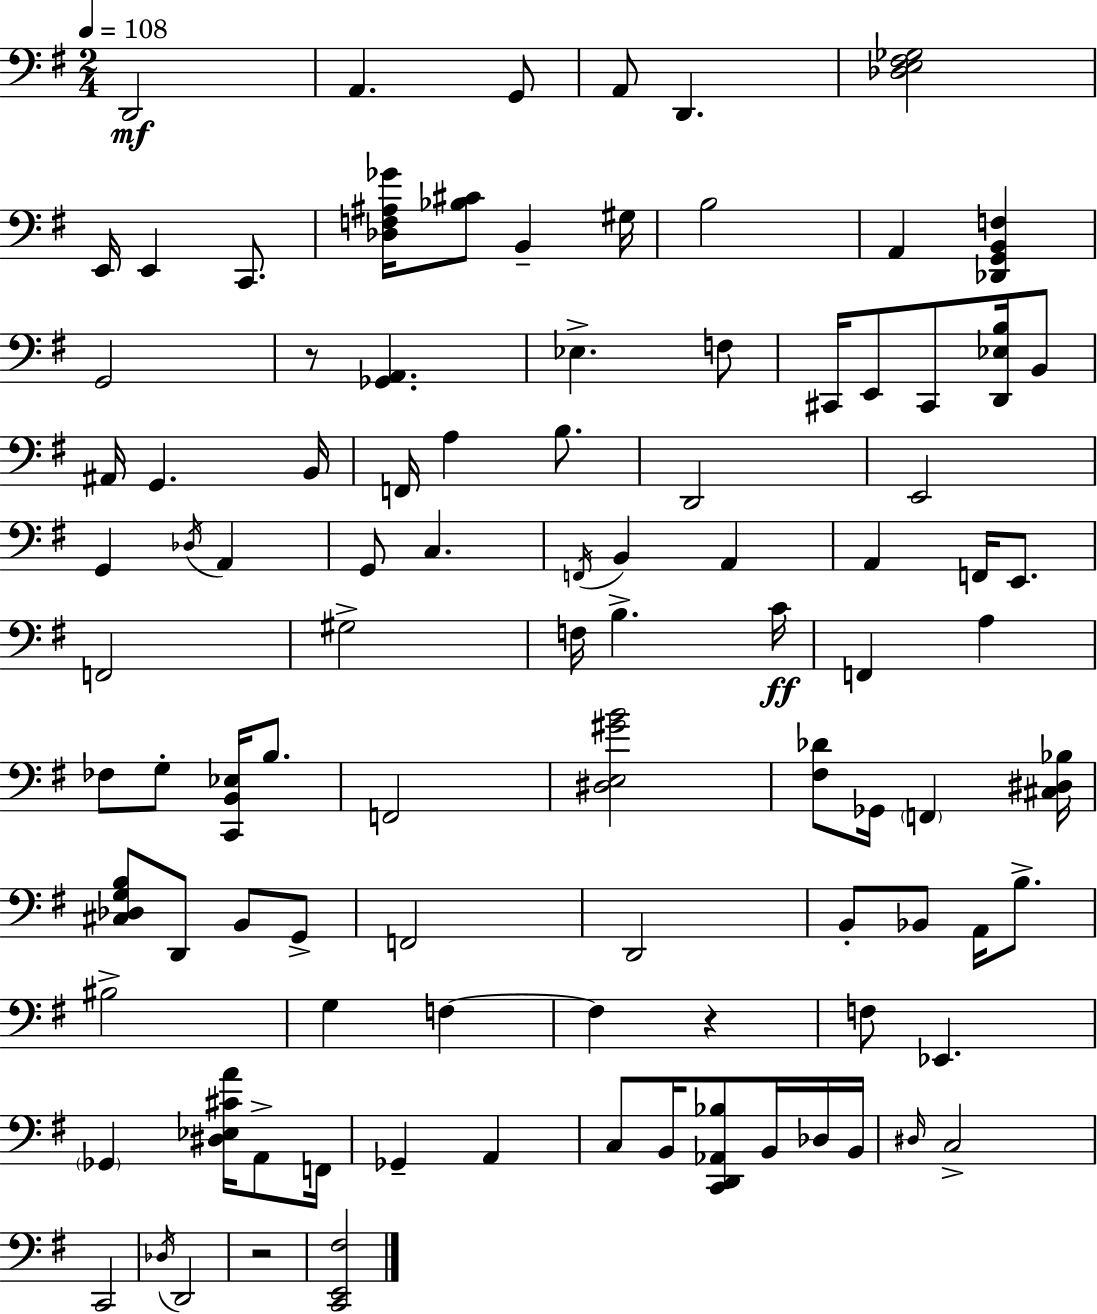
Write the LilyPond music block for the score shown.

{
  \clef bass
  \numericTimeSignature
  \time 2/4
  \key e \minor
  \tempo 4 = 108
  d,2\mf | a,4. g,8 | a,8 d,4. | <des e fis ges>2 | \break e,16 e,4 c,8. | <des f ais ges'>16 <bes cis'>8 b,4-- gis16 | b2 | a,4 <des, g, b, f>4 | \break g,2 | r8 <ges, a,>4. | ees4.-> f8 | cis,16 e,8 cis,8 <d, ees b>16 b,8 | \break ais,16 g,4. b,16 | f,16 a4 b8. | d,2 | e,2 | \break g,4 \acciaccatura { des16 } a,4 | g,8 c4. | \acciaccatura { f,16 } b,4 a,4 | a,4 f,16 e,8. | \break f,2 | gis2-> | f16 b4.-> c'16\ff | f,4 a4 | \break fes8 g8-. <c, b, ees>16 b8. | f,2 | <dis e gis' b'>2 | <fis des'>8 ges,16 \parenthesize f,4 <cis dis bes>16 | \break <cis des g b>8 d,8 b,8 g,8-> | f,2 | d,2 | b,8-. bes,8 a,16 b8.-> | \break bis2-> | g4 f4~ | f4 r4 | f8 ees,4. | \break \parenthesize ges,4 <dis ees cis' a'>16 a,8-> f,16 | ges,4-- a,4 | c8 b,16 <c, d, aes, bes>8 b,16 des16 b,16 | \grace { dis16 } c2-> | \break c,2 | \acciaccatura { des16 } d,2 | r2 | <c, e, fis>2 | \break \bar "|."
}